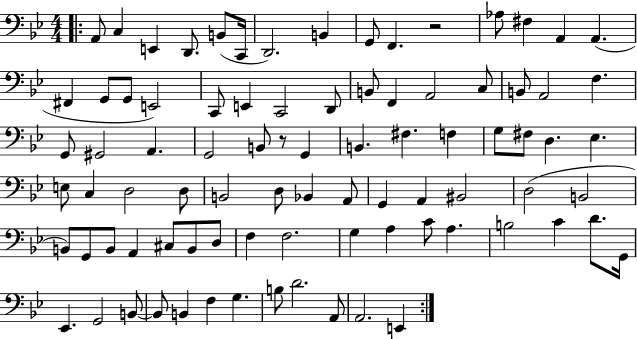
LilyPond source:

{
  \clef bass
  \numericTimeSignature
  \time 4/4
  \key bes \major
  \repeat volta 2 { \bar ".|:" a,8 c4 e,4 d,8. b,8( c,16 | d,2.) b,4 | g,8 f,4. r2 | aes8 fis4 a,4 a,4.( | \break fis,4 g,8 g,8 e,2) | c,8 e,4 c,2 d,8 | b,8 f,4 a,2 c8 | b,8 a,2 f4. | \break g,8 gis,2 a,4. | g,2 b,8 r8 g,4 | b,4. fis4. f4 | g8 fis8 d4. ees4. | \break e8 c4 d2 d8 | b,2 d8 bes,4 a,8 | g,4 a,4 bis,2 | d2( b,2 | \break b,8) g,8 b,8 a,4 cis8 b,8 d8 | f4 f2. | g4 a4 c'8 a4. | b2 c'4 d'8. g,16 | \break ees,4. g,2 b,8~ | b,8 b,4 f4 g4. | b8 d'2. a,8 | a,2. e,4 | \break }
}